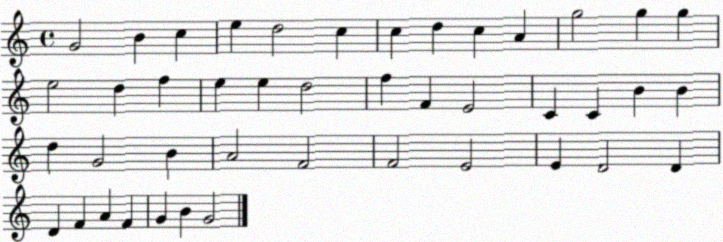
X:1
T:
M:C
L:1/8
K:C
G4 B2 c2 | e2 d4 c2 | c2 d2 c2 A2 | g4 g2 g2 |
e4 d2 f2 | e2 e2 d4 | f2 F2 E4 | C2 C2 B2 B2 |
d2 G4 B2 | A4 F4 | F4 E4 | E2 D4 D2 |
D2 F2 A2 F2 | G2 B2 G4 |]